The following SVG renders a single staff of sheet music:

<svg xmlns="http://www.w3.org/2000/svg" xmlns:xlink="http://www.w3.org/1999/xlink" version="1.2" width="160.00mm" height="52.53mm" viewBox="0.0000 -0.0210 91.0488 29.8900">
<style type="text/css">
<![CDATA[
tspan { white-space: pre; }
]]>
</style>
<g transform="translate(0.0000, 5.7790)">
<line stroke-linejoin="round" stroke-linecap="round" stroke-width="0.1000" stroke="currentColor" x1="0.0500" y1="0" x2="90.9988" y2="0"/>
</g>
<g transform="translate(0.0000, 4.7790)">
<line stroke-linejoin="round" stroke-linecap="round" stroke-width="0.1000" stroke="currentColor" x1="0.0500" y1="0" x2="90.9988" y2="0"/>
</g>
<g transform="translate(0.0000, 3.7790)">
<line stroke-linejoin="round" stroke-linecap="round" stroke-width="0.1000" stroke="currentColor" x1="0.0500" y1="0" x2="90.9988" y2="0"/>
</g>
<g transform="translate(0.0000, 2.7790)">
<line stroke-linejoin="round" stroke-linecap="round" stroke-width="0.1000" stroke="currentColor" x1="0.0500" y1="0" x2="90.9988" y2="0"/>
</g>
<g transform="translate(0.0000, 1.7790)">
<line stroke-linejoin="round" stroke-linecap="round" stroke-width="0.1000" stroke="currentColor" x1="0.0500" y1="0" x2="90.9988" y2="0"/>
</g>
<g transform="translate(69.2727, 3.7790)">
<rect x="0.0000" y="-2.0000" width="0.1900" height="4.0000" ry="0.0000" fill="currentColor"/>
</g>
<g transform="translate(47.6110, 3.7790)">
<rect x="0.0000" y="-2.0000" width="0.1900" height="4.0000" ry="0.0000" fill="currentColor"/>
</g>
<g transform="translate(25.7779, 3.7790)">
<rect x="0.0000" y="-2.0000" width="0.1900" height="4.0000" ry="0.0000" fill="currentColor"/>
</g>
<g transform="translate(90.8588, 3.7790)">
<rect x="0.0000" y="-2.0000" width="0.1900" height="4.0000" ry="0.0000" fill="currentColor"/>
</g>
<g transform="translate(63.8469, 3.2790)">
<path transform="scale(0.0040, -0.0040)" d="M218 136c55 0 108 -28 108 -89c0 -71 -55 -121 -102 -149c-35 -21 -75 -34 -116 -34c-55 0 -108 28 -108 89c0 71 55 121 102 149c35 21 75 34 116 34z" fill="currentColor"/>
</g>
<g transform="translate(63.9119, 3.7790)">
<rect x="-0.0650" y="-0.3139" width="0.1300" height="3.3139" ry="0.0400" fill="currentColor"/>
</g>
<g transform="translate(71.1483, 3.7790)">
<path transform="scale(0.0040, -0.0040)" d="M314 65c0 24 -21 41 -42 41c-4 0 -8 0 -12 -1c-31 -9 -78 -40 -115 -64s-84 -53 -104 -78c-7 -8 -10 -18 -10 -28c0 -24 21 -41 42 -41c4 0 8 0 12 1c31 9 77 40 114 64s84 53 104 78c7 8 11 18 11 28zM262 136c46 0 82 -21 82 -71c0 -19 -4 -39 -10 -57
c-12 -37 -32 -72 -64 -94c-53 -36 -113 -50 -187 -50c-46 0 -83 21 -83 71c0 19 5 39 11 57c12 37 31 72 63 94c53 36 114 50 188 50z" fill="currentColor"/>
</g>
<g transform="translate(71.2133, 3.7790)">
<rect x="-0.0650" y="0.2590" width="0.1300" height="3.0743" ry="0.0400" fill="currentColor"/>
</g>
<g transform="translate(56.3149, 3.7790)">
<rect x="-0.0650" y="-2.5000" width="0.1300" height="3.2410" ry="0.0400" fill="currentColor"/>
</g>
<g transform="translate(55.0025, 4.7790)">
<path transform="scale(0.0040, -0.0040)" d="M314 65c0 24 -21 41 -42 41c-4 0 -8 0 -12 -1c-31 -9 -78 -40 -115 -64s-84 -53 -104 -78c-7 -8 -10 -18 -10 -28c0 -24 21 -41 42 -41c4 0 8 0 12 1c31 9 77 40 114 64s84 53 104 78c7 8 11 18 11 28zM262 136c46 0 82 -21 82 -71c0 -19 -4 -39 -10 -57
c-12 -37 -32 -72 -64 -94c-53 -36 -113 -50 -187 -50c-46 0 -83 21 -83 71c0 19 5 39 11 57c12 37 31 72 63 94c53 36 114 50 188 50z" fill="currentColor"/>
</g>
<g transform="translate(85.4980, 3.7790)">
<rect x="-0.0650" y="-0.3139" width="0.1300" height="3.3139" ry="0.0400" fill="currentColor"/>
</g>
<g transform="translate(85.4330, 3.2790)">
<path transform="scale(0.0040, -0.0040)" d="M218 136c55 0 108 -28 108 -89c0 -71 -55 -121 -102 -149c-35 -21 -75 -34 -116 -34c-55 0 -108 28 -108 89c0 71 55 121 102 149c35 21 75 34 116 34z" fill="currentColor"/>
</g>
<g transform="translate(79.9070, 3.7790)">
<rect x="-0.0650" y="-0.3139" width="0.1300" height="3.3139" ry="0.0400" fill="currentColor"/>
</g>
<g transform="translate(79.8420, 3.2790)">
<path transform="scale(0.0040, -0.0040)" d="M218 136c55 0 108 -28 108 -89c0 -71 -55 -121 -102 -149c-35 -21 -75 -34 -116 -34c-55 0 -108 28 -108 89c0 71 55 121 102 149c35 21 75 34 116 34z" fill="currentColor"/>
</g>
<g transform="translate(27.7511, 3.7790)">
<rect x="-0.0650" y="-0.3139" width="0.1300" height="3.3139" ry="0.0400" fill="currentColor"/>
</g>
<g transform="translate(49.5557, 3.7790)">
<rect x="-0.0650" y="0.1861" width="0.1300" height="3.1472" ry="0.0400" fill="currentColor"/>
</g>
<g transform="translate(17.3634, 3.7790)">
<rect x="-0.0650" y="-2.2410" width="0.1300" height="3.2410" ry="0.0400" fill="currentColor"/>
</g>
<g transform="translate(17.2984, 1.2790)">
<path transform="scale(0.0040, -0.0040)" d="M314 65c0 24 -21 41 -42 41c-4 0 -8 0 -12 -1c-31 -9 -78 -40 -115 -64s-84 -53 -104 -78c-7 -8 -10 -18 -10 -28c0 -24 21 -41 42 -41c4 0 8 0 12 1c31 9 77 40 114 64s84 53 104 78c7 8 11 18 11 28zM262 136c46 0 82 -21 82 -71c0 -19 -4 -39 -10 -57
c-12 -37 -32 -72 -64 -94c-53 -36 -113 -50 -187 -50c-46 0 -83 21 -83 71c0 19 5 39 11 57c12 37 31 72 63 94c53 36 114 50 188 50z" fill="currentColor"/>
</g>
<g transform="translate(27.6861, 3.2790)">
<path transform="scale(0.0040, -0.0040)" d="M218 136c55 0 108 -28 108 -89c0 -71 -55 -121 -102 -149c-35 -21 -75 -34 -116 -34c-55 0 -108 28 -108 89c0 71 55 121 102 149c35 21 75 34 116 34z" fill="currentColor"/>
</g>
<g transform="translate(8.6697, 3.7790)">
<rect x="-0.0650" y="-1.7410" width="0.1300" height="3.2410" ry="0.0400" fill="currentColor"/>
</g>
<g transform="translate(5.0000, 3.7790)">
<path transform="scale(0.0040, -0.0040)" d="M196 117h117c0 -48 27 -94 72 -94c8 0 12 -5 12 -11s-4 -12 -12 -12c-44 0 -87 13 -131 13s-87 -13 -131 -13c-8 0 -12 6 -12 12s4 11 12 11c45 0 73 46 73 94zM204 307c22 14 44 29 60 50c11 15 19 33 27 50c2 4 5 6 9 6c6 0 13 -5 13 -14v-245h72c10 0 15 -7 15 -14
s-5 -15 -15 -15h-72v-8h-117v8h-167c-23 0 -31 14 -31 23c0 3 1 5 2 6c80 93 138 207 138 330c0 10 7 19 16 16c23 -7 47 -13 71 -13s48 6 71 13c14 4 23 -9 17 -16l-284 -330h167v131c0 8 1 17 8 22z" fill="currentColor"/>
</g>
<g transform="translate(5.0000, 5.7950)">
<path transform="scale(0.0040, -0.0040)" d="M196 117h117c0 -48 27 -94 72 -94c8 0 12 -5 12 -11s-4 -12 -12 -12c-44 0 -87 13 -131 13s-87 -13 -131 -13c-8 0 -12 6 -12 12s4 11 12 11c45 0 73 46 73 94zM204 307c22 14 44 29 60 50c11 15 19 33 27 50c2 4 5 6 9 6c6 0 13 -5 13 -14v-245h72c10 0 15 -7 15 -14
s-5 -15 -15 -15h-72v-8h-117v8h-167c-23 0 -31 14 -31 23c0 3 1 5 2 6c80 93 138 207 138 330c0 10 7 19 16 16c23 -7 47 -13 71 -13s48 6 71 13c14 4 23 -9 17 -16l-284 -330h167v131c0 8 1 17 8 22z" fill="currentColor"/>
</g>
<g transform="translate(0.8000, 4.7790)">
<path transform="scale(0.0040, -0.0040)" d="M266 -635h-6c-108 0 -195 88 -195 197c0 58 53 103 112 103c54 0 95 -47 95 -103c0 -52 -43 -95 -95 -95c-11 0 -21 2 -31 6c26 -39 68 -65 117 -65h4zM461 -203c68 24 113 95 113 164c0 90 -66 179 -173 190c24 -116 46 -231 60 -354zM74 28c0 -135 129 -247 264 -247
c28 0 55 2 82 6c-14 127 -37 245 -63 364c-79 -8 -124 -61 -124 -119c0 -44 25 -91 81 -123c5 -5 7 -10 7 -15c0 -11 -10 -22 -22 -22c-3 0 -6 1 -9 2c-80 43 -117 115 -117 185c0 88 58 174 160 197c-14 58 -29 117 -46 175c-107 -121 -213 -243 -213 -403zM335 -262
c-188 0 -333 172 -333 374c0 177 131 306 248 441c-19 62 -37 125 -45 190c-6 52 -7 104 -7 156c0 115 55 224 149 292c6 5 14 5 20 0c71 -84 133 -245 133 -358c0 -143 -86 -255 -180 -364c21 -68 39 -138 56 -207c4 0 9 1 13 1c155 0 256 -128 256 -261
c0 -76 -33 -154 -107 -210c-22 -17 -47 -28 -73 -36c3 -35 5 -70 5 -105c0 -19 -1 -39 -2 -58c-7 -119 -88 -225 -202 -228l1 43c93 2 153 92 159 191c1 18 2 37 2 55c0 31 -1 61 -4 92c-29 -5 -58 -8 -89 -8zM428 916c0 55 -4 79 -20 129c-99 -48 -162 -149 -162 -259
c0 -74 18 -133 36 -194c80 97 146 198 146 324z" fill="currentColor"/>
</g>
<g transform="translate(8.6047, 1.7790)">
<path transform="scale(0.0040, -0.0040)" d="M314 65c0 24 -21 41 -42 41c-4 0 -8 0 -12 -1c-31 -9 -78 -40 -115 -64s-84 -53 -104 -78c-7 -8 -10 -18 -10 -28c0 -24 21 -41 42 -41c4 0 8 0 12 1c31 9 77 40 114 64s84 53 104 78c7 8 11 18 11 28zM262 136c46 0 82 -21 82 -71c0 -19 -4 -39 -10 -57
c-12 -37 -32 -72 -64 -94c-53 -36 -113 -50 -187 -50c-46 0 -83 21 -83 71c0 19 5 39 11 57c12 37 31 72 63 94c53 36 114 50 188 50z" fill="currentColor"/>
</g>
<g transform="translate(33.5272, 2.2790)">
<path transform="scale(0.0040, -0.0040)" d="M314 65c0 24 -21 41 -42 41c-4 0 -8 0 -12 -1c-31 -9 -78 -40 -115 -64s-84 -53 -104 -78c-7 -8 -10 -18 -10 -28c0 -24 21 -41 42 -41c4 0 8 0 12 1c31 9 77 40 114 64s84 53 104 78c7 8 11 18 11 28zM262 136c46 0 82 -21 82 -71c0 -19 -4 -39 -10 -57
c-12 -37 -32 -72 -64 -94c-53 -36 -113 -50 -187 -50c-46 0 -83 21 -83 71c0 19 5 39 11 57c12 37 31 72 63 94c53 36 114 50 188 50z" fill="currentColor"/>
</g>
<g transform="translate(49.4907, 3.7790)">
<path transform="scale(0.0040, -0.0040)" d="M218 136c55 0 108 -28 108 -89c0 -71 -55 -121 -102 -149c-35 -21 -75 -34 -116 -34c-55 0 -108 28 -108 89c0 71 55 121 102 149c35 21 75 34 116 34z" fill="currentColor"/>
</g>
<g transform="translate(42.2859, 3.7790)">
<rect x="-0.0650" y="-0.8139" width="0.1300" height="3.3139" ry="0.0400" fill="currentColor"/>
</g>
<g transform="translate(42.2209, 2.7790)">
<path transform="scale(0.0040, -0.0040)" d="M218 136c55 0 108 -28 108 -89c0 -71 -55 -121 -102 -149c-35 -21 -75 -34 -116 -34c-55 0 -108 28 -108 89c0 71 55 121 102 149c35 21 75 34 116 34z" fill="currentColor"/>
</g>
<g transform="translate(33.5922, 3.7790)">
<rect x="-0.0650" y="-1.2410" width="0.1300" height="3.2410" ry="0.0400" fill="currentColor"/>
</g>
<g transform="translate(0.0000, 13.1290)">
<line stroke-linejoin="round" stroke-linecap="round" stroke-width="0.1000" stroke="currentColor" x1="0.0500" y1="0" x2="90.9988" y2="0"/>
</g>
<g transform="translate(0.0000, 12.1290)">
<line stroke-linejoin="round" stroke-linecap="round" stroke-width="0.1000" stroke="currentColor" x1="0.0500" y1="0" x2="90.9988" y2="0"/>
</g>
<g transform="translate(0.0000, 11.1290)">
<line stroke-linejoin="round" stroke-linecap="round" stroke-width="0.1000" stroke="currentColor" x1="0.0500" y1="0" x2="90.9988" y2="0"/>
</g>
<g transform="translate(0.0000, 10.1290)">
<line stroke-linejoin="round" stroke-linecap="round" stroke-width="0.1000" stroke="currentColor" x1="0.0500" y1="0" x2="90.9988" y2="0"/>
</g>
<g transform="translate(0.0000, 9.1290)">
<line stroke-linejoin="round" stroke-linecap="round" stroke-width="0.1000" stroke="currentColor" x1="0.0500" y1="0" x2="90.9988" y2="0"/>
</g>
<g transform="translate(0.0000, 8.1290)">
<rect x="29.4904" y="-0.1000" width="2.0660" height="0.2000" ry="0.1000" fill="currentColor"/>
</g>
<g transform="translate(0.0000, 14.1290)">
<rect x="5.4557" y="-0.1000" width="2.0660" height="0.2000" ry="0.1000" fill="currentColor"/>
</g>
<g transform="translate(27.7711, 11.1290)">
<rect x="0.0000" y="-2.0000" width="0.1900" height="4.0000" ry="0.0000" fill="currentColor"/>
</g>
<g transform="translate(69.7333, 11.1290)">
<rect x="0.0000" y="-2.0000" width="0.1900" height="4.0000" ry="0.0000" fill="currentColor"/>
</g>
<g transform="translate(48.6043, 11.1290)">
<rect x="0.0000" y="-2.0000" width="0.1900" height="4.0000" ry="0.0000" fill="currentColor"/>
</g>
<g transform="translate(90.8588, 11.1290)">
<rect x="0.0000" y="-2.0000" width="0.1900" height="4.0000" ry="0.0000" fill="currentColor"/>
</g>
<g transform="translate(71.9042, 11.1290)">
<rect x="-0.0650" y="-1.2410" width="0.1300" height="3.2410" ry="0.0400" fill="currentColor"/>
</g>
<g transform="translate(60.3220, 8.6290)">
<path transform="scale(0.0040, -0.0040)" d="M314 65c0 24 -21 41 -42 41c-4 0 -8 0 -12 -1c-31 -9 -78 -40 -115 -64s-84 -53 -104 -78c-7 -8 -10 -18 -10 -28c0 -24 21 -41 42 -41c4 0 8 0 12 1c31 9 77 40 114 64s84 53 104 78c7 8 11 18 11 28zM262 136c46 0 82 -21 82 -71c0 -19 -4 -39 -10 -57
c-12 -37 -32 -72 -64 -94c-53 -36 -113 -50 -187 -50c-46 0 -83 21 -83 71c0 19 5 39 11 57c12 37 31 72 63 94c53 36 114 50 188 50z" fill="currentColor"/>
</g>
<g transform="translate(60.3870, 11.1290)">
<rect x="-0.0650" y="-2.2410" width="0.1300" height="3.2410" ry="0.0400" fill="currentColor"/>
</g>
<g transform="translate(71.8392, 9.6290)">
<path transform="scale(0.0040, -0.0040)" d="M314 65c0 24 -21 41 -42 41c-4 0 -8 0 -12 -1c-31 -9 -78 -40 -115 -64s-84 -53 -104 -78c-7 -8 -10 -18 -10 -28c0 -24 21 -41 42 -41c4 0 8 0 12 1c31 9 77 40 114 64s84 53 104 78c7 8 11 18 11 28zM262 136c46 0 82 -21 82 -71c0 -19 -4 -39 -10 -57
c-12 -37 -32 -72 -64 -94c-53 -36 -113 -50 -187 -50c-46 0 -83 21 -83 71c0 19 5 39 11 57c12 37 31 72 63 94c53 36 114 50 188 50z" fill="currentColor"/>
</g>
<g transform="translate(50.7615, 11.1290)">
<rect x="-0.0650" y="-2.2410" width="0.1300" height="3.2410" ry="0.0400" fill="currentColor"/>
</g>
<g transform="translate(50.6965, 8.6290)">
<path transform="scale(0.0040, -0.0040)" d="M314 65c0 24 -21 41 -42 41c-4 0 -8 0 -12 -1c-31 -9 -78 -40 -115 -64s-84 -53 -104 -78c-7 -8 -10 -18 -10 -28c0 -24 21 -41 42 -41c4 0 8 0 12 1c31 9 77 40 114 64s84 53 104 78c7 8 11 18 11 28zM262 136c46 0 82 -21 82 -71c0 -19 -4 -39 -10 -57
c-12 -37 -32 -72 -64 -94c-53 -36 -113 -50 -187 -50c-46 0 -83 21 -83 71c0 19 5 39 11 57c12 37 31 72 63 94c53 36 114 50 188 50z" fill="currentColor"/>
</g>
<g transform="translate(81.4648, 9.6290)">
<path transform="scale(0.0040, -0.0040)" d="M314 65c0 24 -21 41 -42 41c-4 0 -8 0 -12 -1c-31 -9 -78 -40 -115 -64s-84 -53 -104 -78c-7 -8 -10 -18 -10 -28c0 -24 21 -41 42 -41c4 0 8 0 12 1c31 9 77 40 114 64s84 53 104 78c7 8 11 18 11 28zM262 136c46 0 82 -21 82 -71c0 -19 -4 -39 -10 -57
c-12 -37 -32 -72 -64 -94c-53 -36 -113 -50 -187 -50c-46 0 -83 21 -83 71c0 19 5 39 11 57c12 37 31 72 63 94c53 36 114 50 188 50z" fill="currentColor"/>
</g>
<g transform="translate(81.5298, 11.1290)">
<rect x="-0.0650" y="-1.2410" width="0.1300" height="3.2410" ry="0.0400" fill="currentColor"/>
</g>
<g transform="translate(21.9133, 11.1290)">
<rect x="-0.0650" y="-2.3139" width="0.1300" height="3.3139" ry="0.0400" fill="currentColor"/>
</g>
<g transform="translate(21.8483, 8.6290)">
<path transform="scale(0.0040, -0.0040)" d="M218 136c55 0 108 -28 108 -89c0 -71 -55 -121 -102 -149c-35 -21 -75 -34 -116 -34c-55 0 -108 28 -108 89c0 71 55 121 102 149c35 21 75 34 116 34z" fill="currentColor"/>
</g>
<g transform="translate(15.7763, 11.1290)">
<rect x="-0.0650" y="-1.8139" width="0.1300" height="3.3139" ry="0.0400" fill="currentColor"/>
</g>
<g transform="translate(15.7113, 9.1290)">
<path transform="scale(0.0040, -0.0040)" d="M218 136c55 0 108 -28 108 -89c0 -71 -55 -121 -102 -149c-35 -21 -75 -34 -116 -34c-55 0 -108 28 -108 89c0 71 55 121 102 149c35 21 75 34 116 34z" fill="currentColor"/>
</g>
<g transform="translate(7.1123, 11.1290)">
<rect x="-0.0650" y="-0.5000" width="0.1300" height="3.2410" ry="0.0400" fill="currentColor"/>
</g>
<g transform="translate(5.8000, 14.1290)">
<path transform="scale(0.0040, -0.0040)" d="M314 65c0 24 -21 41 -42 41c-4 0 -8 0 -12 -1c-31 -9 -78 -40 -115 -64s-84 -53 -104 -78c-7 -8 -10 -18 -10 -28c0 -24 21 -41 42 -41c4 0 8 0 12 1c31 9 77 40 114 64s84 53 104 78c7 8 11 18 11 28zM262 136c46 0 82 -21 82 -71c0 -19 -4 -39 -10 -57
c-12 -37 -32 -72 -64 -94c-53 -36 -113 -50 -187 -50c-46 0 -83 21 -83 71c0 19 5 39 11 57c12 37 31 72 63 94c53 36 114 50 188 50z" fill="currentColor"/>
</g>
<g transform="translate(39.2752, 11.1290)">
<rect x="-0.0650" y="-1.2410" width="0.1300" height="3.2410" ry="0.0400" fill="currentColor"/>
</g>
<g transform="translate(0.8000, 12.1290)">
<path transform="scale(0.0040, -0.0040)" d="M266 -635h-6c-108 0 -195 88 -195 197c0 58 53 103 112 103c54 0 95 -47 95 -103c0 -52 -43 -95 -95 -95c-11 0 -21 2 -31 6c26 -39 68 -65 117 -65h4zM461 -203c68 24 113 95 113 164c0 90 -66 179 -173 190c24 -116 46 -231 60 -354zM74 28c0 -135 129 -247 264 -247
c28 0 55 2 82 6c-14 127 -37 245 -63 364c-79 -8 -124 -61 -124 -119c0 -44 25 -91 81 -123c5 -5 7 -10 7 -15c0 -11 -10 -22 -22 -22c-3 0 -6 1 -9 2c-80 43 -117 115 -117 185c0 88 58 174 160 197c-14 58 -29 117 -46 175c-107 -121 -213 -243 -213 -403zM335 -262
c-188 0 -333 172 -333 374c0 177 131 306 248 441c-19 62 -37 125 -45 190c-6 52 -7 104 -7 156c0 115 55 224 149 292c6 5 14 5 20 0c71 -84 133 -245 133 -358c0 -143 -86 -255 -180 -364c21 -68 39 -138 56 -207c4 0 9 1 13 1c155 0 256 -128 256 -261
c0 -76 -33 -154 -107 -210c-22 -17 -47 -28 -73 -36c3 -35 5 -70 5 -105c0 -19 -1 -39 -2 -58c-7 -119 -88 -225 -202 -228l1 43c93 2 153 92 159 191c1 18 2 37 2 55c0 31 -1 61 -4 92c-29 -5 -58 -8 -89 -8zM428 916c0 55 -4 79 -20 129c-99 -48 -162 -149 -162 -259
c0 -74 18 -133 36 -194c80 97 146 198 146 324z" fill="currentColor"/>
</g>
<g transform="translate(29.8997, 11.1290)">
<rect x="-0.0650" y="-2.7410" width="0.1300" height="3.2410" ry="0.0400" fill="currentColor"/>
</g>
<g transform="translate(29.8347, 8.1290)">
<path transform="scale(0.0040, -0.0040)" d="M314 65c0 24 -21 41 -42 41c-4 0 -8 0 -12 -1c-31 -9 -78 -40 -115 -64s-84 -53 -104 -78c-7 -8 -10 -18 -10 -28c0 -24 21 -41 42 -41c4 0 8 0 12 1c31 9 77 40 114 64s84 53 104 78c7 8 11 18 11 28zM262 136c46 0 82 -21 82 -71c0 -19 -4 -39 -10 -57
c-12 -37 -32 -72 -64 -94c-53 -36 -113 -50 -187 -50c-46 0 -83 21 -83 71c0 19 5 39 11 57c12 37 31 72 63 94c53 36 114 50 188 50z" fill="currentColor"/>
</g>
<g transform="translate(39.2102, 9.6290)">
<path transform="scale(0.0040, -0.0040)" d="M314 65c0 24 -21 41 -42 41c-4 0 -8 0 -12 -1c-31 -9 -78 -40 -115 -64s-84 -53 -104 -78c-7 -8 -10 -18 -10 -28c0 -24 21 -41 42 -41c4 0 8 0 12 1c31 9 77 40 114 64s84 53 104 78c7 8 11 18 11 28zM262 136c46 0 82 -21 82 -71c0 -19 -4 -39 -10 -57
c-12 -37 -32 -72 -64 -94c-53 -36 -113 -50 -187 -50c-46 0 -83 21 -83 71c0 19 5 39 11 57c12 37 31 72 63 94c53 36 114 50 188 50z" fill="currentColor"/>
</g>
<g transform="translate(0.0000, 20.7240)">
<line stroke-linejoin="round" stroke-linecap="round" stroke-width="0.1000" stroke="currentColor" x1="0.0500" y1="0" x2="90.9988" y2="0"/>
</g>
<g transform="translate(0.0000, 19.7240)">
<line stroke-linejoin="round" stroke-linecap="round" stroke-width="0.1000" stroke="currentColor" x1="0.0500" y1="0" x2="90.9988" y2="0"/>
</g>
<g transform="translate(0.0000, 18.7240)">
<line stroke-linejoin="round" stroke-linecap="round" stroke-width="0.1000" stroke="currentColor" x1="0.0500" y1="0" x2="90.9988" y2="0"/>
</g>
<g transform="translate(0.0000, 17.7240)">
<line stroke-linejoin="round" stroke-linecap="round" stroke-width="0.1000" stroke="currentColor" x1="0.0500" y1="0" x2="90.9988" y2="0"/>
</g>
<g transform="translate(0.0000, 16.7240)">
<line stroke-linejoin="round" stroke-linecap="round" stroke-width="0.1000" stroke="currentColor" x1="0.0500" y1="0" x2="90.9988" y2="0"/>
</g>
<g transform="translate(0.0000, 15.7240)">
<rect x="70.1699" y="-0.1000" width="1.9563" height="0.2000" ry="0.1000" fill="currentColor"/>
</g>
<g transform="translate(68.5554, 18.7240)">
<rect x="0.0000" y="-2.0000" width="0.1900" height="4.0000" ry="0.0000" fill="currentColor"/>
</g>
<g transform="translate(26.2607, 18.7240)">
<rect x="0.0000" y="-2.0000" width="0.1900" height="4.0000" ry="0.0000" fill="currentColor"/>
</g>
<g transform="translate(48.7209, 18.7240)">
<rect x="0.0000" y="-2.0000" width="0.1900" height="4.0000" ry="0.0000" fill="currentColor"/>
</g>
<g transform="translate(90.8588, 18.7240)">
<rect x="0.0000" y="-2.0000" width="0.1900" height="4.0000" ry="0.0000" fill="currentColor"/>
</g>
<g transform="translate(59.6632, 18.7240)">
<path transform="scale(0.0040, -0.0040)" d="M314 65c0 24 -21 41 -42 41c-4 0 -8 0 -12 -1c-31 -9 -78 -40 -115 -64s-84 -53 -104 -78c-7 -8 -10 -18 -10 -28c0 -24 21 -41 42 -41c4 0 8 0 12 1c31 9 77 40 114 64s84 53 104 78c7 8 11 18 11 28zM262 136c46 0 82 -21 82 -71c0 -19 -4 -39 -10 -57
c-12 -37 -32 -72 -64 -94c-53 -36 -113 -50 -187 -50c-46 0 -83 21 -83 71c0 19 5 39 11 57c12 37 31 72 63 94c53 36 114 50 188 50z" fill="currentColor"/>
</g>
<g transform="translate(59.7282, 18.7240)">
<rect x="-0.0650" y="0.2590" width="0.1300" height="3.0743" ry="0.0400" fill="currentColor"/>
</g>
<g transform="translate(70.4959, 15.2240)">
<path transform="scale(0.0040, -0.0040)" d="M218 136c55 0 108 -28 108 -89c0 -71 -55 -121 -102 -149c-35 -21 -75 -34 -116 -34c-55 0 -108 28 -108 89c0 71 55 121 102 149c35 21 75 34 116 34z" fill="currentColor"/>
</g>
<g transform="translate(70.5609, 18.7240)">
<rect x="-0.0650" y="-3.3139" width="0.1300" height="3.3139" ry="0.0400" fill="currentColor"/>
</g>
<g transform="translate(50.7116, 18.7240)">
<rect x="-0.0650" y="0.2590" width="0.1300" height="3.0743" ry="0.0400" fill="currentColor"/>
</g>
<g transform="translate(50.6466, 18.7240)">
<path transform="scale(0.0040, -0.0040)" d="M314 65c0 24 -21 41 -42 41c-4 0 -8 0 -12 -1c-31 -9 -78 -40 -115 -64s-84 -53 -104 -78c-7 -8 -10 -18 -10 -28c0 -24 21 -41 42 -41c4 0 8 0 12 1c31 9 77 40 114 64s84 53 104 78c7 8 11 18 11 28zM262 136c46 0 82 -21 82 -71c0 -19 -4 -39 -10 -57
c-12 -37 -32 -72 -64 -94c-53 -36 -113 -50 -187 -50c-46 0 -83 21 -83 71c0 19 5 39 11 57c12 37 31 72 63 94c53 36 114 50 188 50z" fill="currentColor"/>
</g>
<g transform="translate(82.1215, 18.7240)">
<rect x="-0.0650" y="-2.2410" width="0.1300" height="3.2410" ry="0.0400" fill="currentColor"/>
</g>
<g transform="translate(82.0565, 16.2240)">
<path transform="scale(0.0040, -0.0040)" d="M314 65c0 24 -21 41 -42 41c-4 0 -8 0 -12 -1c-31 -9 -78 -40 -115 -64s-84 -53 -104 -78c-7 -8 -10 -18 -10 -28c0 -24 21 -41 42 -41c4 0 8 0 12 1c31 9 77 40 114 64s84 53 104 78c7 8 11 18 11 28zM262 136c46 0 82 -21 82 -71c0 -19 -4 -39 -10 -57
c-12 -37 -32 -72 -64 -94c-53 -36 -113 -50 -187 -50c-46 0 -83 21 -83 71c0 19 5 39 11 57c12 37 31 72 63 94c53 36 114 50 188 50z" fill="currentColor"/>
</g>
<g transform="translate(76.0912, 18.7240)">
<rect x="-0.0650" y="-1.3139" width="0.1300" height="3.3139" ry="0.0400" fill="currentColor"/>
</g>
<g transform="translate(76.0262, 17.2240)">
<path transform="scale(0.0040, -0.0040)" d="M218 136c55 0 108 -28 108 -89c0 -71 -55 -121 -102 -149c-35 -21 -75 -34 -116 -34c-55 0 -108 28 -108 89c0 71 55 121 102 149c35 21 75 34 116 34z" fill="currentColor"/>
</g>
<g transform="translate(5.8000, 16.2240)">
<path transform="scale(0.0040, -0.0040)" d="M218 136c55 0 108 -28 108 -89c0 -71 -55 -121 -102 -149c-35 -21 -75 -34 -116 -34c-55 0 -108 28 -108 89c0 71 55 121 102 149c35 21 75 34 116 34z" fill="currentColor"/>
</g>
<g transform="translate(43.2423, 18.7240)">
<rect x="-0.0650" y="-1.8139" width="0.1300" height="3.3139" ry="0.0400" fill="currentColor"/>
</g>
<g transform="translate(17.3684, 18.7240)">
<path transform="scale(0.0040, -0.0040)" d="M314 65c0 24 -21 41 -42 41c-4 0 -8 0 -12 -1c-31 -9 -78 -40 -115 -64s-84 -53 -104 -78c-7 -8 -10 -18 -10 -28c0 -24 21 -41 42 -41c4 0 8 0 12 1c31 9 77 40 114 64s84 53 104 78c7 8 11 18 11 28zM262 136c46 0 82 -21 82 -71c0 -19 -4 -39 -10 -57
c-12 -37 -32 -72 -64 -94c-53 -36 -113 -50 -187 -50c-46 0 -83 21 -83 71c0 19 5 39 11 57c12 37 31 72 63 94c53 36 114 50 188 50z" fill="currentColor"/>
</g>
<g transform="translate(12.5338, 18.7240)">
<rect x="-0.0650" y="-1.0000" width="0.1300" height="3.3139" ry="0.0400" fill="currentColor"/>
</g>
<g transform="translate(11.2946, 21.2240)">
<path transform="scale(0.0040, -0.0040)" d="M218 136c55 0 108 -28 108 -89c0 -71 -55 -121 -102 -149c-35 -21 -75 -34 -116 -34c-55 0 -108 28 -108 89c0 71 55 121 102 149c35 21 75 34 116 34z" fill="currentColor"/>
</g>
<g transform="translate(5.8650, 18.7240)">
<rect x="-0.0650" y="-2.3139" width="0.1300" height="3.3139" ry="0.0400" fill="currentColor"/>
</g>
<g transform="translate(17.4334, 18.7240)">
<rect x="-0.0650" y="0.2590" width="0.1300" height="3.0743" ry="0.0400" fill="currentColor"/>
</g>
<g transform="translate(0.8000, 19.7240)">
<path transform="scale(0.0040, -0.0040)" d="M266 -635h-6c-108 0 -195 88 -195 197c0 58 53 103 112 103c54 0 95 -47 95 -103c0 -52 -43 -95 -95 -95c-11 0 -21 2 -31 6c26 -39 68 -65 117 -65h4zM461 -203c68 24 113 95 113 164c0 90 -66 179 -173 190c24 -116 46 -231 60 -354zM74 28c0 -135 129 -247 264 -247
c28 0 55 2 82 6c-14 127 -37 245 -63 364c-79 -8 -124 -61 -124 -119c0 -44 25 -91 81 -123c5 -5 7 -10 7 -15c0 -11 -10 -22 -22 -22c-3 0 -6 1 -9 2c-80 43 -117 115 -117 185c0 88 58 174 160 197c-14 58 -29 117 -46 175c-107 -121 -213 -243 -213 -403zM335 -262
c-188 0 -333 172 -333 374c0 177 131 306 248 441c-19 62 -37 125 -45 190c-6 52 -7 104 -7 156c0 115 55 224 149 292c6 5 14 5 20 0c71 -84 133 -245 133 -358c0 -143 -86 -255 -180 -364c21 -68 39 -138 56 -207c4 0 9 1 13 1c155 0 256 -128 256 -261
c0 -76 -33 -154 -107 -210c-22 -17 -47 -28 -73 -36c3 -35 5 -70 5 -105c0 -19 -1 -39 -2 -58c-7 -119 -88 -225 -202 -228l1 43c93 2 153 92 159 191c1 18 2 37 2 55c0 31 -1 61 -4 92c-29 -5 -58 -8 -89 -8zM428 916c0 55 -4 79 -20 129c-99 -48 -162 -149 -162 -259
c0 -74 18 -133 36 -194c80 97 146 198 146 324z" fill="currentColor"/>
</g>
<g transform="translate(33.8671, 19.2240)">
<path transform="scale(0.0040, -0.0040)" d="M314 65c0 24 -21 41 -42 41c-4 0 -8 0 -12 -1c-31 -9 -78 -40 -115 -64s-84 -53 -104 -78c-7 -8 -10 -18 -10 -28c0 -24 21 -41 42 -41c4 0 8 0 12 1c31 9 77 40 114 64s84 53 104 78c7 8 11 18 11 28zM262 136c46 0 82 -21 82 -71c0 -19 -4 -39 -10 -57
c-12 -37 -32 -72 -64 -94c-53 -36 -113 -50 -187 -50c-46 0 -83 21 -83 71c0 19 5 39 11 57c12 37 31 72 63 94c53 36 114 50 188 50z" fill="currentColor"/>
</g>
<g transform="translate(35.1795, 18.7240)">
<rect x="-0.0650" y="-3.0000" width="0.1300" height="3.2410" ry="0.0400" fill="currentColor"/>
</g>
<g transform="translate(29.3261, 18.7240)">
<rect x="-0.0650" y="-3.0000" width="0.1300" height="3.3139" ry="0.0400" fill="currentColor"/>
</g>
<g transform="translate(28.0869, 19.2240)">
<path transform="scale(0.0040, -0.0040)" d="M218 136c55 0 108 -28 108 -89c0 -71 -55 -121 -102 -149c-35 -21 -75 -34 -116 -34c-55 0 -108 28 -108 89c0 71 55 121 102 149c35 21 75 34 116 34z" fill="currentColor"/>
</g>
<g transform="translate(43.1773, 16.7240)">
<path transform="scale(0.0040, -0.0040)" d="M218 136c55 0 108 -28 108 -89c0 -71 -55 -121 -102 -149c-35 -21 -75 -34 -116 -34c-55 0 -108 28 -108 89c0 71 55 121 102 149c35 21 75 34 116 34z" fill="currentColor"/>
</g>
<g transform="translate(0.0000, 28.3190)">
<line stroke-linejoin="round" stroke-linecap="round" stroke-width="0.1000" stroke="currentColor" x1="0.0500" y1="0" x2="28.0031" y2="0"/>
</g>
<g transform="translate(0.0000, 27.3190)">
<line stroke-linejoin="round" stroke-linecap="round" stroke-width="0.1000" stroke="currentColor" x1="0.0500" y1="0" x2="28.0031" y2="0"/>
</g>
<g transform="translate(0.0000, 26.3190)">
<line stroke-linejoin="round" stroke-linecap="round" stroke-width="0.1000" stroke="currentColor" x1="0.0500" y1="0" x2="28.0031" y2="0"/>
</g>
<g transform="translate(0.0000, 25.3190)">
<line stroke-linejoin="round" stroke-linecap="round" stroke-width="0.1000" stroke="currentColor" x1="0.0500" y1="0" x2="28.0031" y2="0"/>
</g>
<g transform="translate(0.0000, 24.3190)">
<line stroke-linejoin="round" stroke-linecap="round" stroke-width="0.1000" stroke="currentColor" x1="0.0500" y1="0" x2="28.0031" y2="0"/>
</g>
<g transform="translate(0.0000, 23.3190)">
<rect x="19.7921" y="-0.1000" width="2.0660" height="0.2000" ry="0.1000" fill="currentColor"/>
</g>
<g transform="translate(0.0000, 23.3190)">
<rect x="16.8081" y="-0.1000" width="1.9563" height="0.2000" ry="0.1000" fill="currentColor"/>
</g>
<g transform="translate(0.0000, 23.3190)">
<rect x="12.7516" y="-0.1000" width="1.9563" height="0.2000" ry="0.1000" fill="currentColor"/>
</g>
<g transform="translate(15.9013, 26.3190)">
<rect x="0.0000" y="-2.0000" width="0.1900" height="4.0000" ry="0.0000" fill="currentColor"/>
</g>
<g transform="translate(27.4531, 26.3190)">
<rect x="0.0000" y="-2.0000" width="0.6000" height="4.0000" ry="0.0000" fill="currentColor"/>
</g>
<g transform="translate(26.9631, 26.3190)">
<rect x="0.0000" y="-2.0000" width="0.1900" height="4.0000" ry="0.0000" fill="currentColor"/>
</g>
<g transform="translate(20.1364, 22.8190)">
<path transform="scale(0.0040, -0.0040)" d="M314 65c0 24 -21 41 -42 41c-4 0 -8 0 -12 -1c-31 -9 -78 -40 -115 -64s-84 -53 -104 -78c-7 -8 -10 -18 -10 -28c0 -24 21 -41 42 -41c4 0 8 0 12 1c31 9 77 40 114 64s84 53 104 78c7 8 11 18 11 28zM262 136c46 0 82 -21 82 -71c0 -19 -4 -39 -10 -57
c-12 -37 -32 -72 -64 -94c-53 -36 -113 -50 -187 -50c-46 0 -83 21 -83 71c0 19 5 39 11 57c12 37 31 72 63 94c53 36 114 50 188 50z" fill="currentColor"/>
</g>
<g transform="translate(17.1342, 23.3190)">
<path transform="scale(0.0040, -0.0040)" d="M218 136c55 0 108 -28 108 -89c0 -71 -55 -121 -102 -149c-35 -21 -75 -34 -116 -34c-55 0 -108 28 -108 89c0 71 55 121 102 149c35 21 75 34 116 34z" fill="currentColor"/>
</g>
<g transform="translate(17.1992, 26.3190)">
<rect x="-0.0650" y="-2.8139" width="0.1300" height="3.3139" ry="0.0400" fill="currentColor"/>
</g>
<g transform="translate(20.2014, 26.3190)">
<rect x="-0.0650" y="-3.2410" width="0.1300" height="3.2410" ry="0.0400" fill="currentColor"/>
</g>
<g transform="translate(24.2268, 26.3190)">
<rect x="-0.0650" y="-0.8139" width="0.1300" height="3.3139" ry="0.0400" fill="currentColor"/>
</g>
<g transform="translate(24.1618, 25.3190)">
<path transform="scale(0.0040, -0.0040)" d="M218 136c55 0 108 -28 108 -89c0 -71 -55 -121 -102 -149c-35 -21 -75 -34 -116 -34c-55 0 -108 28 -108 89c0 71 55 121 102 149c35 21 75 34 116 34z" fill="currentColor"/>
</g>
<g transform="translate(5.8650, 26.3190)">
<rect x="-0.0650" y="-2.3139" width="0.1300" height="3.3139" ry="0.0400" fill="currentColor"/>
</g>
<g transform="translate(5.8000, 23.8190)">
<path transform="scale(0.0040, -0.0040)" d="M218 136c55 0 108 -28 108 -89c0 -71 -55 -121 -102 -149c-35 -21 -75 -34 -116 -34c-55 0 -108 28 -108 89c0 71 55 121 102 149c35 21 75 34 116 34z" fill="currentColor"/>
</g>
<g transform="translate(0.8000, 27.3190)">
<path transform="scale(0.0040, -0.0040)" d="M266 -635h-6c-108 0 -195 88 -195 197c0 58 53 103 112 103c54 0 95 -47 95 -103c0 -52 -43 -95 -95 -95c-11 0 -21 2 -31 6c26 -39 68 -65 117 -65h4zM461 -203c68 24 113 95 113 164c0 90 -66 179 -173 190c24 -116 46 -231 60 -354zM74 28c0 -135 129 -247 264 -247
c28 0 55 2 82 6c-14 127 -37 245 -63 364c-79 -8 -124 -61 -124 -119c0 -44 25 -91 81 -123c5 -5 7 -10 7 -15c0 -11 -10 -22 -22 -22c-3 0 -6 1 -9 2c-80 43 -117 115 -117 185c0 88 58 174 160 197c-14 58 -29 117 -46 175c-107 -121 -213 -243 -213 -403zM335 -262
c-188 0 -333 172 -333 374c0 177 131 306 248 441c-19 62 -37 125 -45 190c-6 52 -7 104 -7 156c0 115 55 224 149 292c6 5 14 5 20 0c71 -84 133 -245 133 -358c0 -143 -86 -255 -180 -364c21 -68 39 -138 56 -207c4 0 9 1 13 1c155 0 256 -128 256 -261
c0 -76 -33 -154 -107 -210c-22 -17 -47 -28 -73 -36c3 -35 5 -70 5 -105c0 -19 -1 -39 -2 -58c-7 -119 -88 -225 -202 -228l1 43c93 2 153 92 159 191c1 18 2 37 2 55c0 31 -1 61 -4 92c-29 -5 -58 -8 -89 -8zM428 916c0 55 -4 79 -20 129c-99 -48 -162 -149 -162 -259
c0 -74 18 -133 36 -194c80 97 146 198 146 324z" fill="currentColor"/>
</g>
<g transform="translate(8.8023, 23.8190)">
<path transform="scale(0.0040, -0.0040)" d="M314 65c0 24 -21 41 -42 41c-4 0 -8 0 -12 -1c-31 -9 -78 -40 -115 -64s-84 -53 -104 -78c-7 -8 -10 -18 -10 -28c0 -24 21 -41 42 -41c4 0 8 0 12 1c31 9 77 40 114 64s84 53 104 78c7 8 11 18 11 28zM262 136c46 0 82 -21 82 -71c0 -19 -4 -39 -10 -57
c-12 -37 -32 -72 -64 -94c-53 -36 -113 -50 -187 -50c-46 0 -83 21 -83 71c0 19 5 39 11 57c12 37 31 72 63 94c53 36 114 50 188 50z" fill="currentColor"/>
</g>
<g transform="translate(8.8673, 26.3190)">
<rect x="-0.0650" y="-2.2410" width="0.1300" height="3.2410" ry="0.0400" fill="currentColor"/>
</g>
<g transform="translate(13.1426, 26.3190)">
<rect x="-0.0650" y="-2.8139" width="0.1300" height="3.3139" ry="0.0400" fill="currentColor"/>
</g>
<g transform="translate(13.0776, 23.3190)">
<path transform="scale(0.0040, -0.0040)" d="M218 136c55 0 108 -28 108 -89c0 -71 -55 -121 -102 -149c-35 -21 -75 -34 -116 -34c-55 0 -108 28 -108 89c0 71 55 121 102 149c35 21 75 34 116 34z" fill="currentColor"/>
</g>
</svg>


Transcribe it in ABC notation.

X:1
T:
M:4/4
L:1/8
K:C
f4 g4 | c2 e4 d2 | B2 G4 c2 | B4 c2 c2 |
C4 f2 g2 | a4 e4 | g4 g4 | e4 e4 |
g2 D2 B4 | A2 A4 f2 | B4 B4 | b2 e2 g4 |
g2 g4 a2 | a2 b4 d2 |]